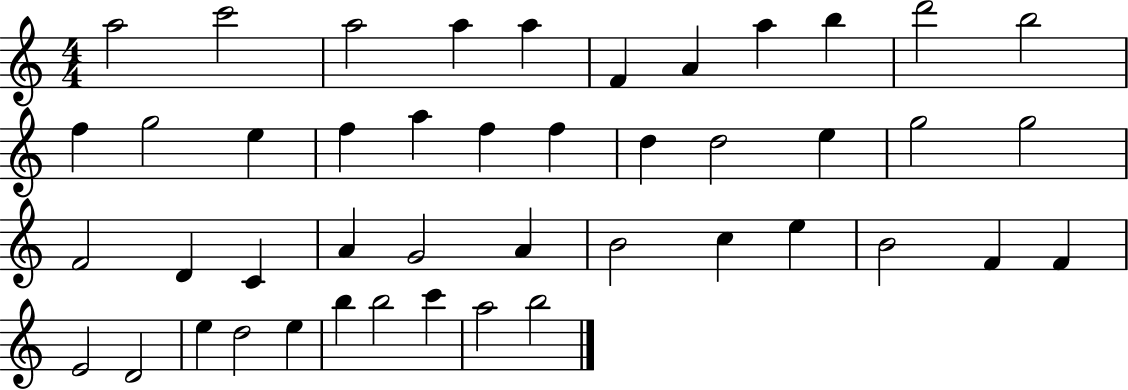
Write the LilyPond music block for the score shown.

{
  \clef treble
  \numericTimeSignature
  \time 4/4
  \key c \major
  a''2 c'''2 | a''2 a''4 a''4 | f'4 a'4 a''4 b''4 | d'''2 b''2 | \break f''4 g''2 e''4 | f''4 a''4 f''4 f''4 | d''4 d''2 e''4 | g''2 g''2 | \break f'2 d'4 c'4 | a'4 g'2 a'4 | b'2 c''4 e''4 | b'2 f'4 f'4 | \break e'2 d'2 | e''4 d''2 e''4 | b''4 b''2 c'''4 | a''2 b''2 | \break \bar "|."
}